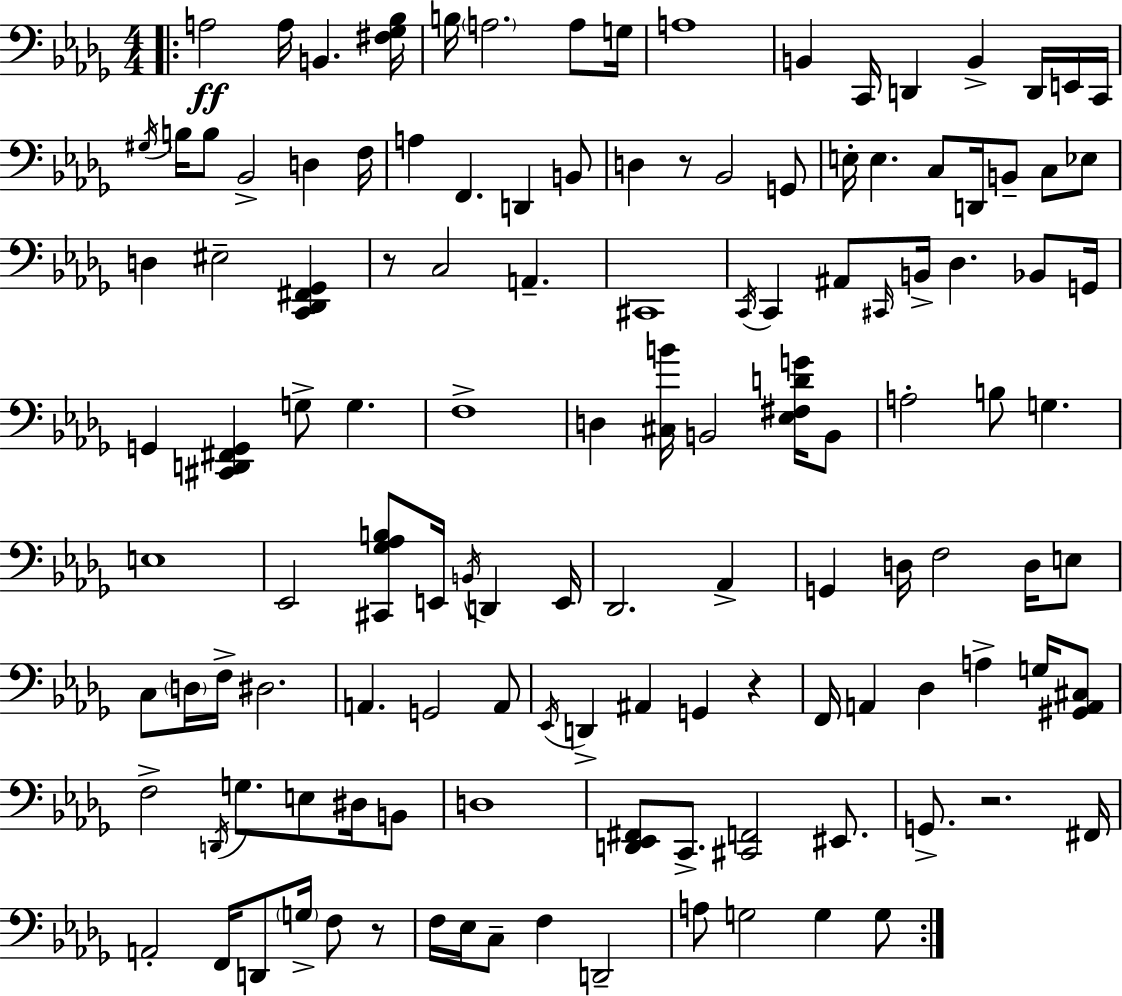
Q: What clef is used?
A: bass